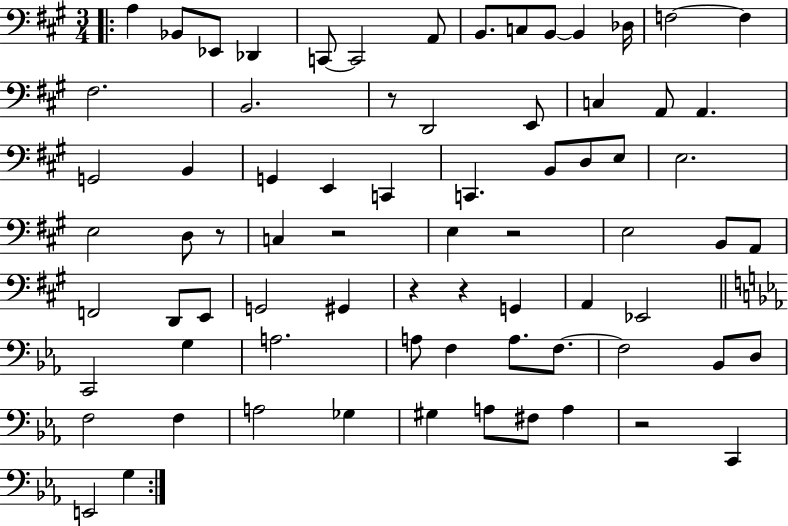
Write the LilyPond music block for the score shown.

{
  \clef bass
  \numericTimeSignature
  \time 3/4
  \key a \major
  \repeat volta 2 { \bar ".|:" a4 bes,8 ees,8 des,4 | c,8~ c,2 a,8 | b,8. c8 b,8~ b,4 des16 | f2~ f4 | \break fis2. | b,2. | r8 d,2 e,8 | c4 a,8 a,4. | \break g,2 b,4 | g,4 e,4 c,4 | c,4. b,8 d8 e8 | e2. | \break e2 d8 r8 | c4 r2 | e4 r2 | e2 b,8 a,8 | \break f,2 d,8 e,8 | g,2 gis,4 | r4 r4 g,4 | a,4 ees,2 | \break \bar "||" \break \key ees \major c,2 g4 | a2. | a8 f4 a8. f8.~ | f2 bes,8 d8 | \break f2 f4 | a2 ges4 | gis4 a8 fis8 a4 | r2 c,4 | \break e,2 g4 | }
}